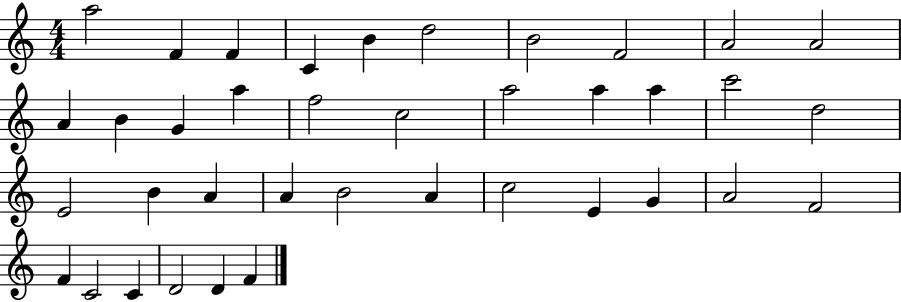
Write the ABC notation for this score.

X:1
T:
M:4/4
L:1/8
K:C
a4 F2 F2 | C2 B2 d4 | B4 F4 | A4 A4 |
A2 B2 G2 a2 | f4 c4 | a4 a2 a2 | c'4 d4 |
E4 B2 A2 | A2 B4 A2 | c4 E2 G2 | A4 F4 |
F2 C4 C2 | D4 D2 F2 |]